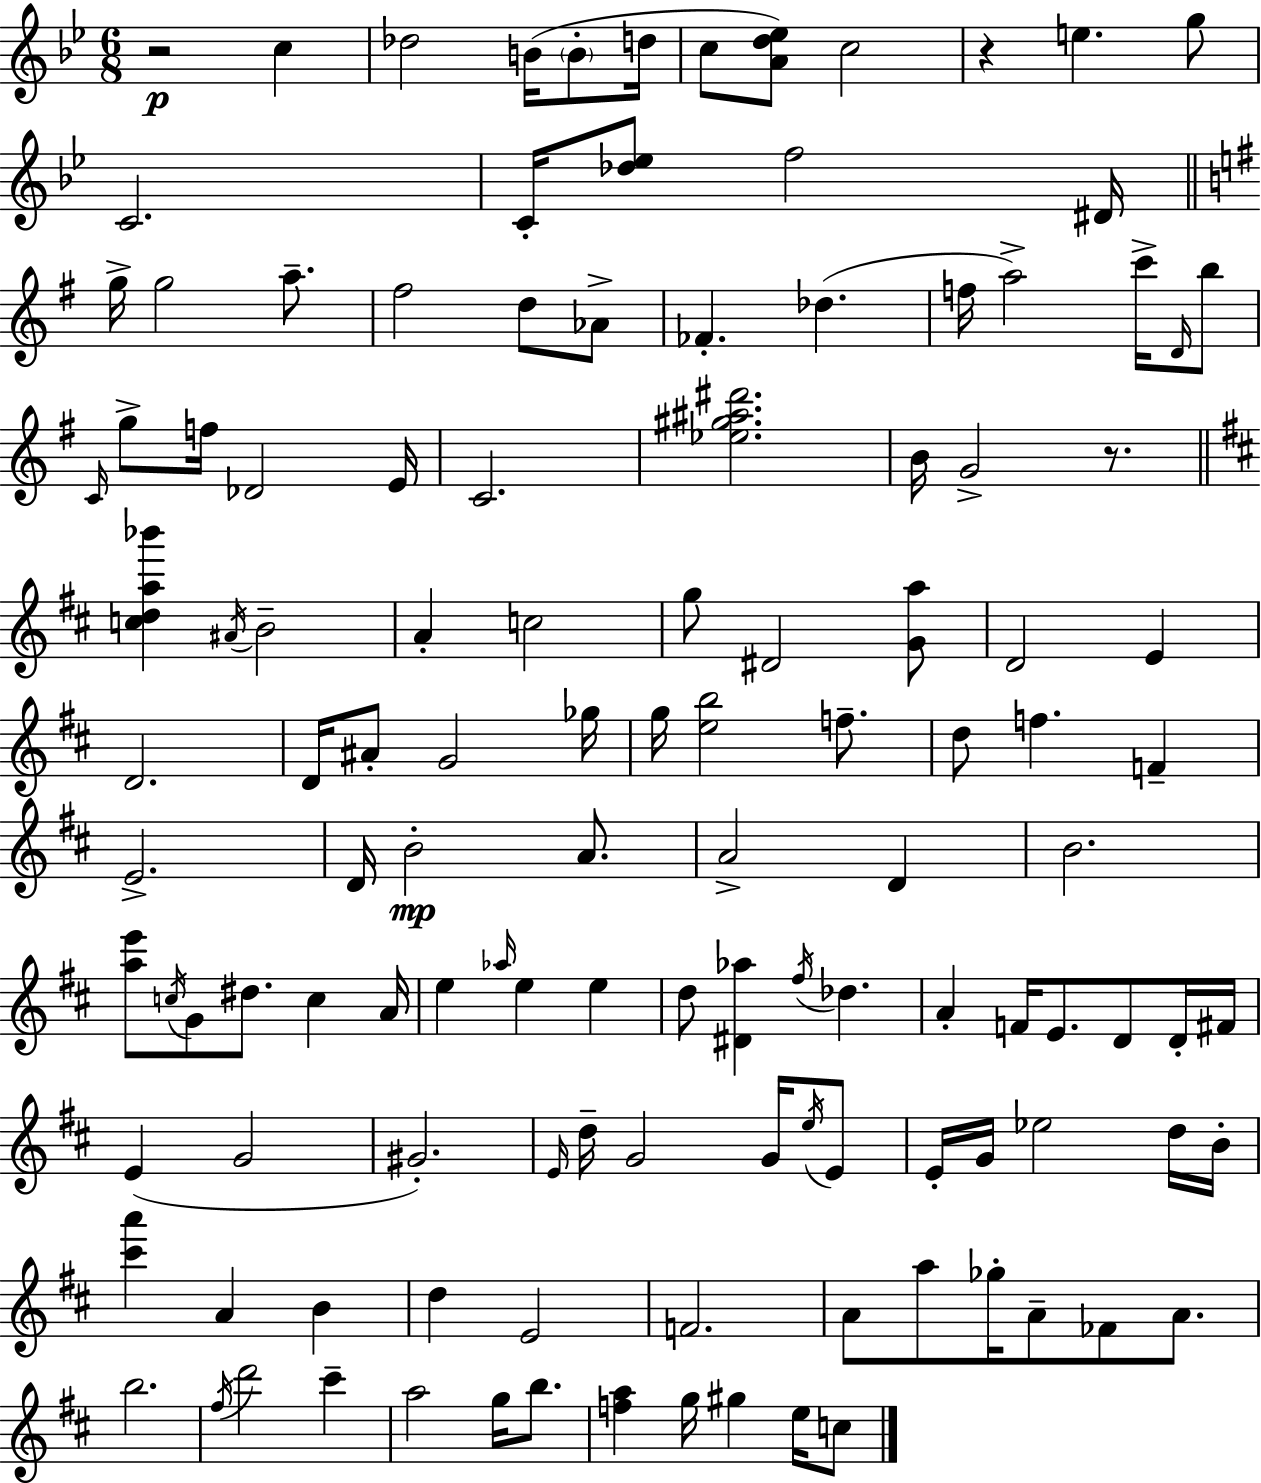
{
  \clef treble
  \numericTimeSignature
  \time 6/8
  \key g \minor
  r2\p c''4 | des''2 b'16( \parenthesize b'8-. d''16 | c''8 <a' d'' ees''>8) c''2 | r4 e''4. g''8 | \break c'2. | c'16-. <des'' ees''>8 f''2 dis'16 | \bar "||" \break \key g \major g''16-> g''2 a''8.-- | fis''2 d''8 aes'8-> | fes'4.-. des''4.( | f''16 a''2->) c'''16-> \grace { d'16 } b''8 | \break \grace { c'16 } g''8-> f''16 des'2 e'16 | c'2. | <ees'' gis'' ais'' dis'''>2. | b'16 g'2-> r8. | \break \bar "||" \break \key b \minor <c'' d'' a'' bes'''>4 \acciaccatura { ais'16 } b'2-- | a'4-. c''2 | g''8 dis'2 <g' a''>8 | d'2 e'4 | \break d'2. | d'16 ais'8-. g'2 ges''16 | g''16 <e'' b''>2 f''8.-- | d''8 f''4. f'4-- | \break e'2.-> | d'16 b'2-.\mp a'8. | a'2-> d'4 | b'2. | \break <a'' e'''>8 \acciaccatura { c''16 } g'8 dis''8. c''4 a'16 | e''4 \grace { aes''16 } e''4 e''4 | d''8 <dis' aes''>4 \acciaccatura { fis''16 } des''4. | a'4-. f'16 e'8. d'8 d'16-. fis'16 | \break e'4( g'2 | gis'2.-.) | \grace { e'16 } d''16-- g'2 g'16 \acciaccatura { e''16 } e'8 | e'16-. g'16 ees''2 d''16 b'16-. | \break <cis''' a'''>4 a'4 b'4 | d''4 e'2 | f'2. | a'8 a''8 ges''16-. a'8-- fes'8 a'8. | \break b''2. | \acciaccatura { fis''16 } d'''2 cis'''4-- | a''2 g''16 b''8. | <f'' a''>4 g''16 gis''4 e''16 c''8 | \break \bar "|."
}